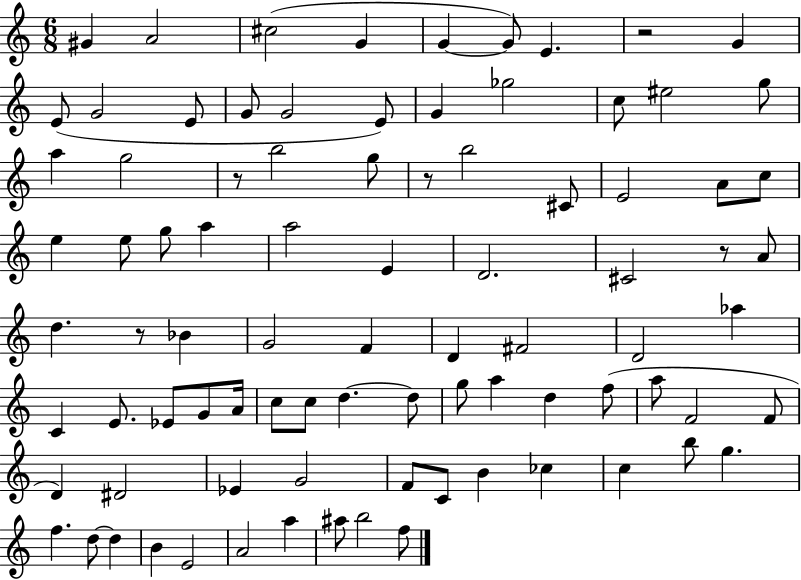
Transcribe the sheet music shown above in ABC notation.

X:1
T:
M:6/8
L:1/8
K:C
^G2 A4 | (^c4 G2 | G2- G) E3 | z4 G2 |
(E G4 E | G G4 E) | G2 _g4 | c ^e4 g |
a2 g4 | z b4 g | z b4 ^C | E4 A c |
e2 e g a2 | a4 E2 | D6 | ^C4 z A |
d3 z _B2 | G4 F2 | D2 ^F4 | D4 _a2 |
C2 E3/2 _E G A/2 | c c d3- d | g a2 d2 (f | a F4 F |
D2) ^D4 | _E2 G4 | F C B2 _c2 | c2 b g3 |
f3 d- d2 | B2 E4 | A4 a2 | ^a b4 f |]